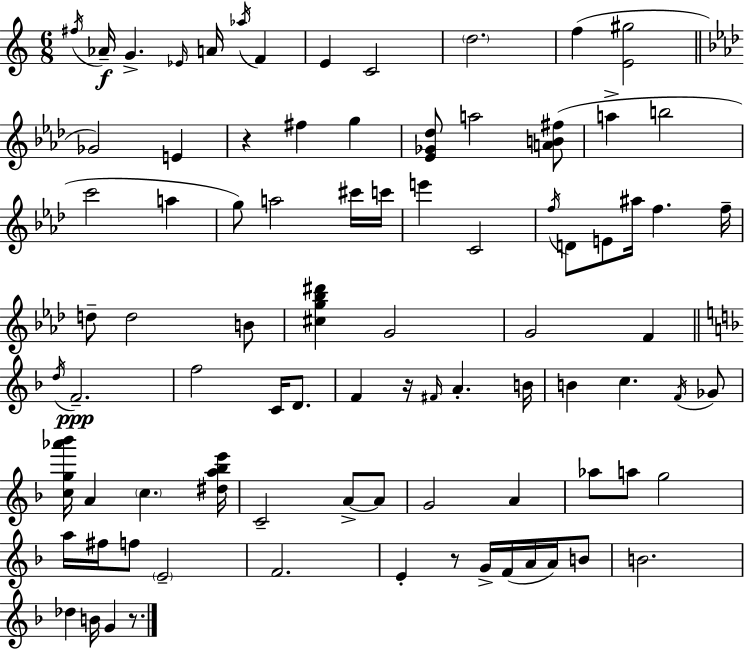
{F#5/s} Ab4/s G4/q. {Eb4/s} A4/s {Ab5/s} F4/q E4/q C4/h D5/h. F5/q [E4,G#5]/h Gb4/h E4/q R/q F#5/q G5/q [Eb4,Gb4,Db5]/e A5/h [A4,B4,F#5]/e A5/q B5/h C6/h A5/q G5/e A5/h C#6/s C6/s E6/q C4/h {F5/s} D4/e E4/e A#5/s F5/q. F5/s D5/e D5/h B4/e [C#5,G5,Bb5,D#6]/q G4/h G4/h F4/q {D5/s} F4/h. F5/h C4/s D4/e. F4/q R/s {F#4/s} A4/q. B4/s B4/q C5/q. {F4/s} Gb4/e [C5,G5,Ab6,Bb6]/s A4/q C5/q. [D#5,A5,Bb5,E6]/s C4/h A4/e A4/e G4/h A4/q Ab5/e A5/e G5/h A5/s F#5/s F5/e E4/h F4/h. E4/q R/e G4/s F4/s A4/s A4/s B4/e B4/h. Db5/q B4/s G4/q R/e.